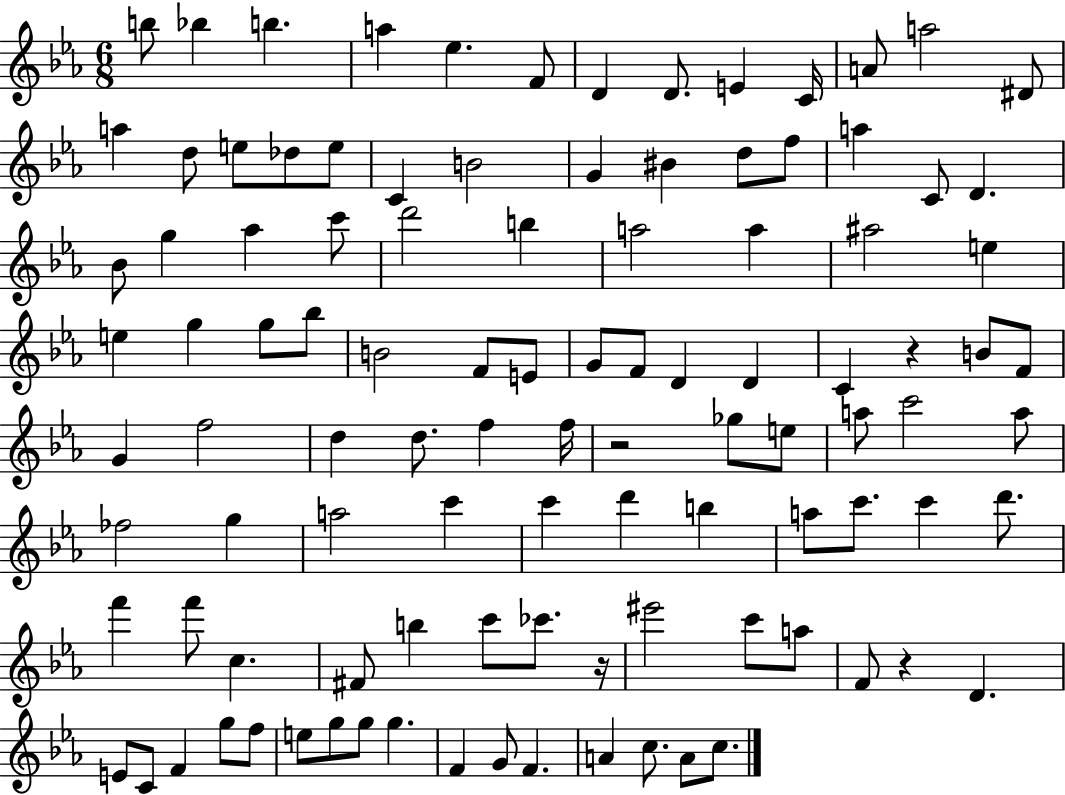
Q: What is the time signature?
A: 6/8